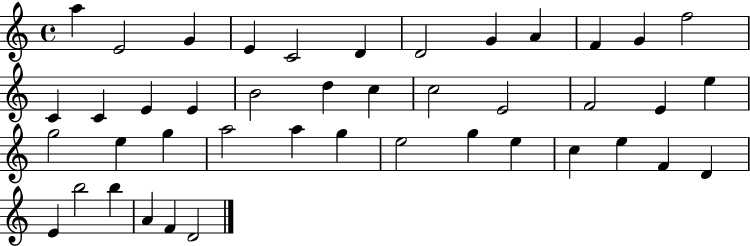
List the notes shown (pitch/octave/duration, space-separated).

A5/q E4/h G4/q E4/q C4/h D4/q D4/h G4/q A4/q F4/q G4/q F5/h C4/q C4/q E4/q E4/q B4/h D5/q C5/q C5/h E4/h F4/h E4/q E5/q G5/h E5/q G5/q A5/h A5/q G5/q E5/h G5/q E5/q C5/q E5/q F4/q D4/q E4/q B5/h B5/q A4/q F4/q D4/h